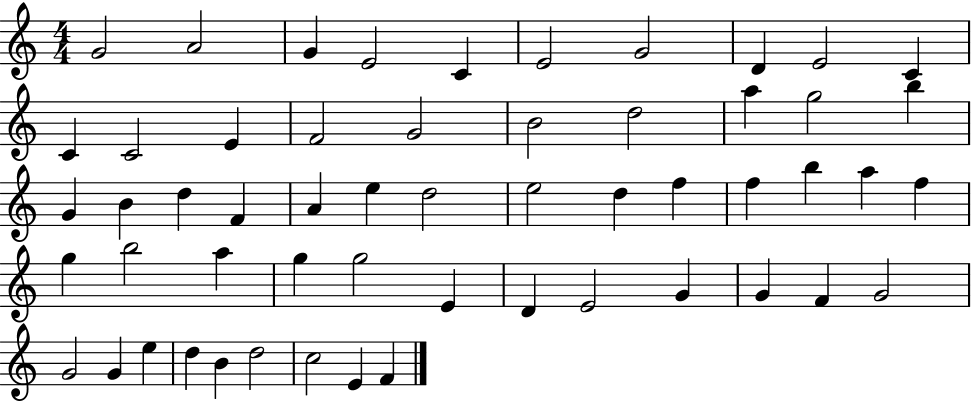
{
  \clef treble
  \numericTimeSignature
  \time 4/4
  \key c \major
  g'2 a'2 | g'4 e'2 c'4 | e'2 g'2 | d'4 e'2 c'4 | \break c'4 c'2 e'4 | f'2 g'2 | b'2 d''2 | a''4 g''2 b''4 | \break g'4 b'4 d''4 f'4 | a'4 e''4 d''2 | e''2 d''4 f''4 | f''4 b''4 a''4 f''4 | \break g''4 b''2 a''4 | g''4 g''2 e'4 | d'4 e'2 g'4 | g'4 f'4 g'2 | \break g'2 g'4 e''4 | d''4 b'4 d''2 | c''2 e'4 f'4 | \bar "|."
}